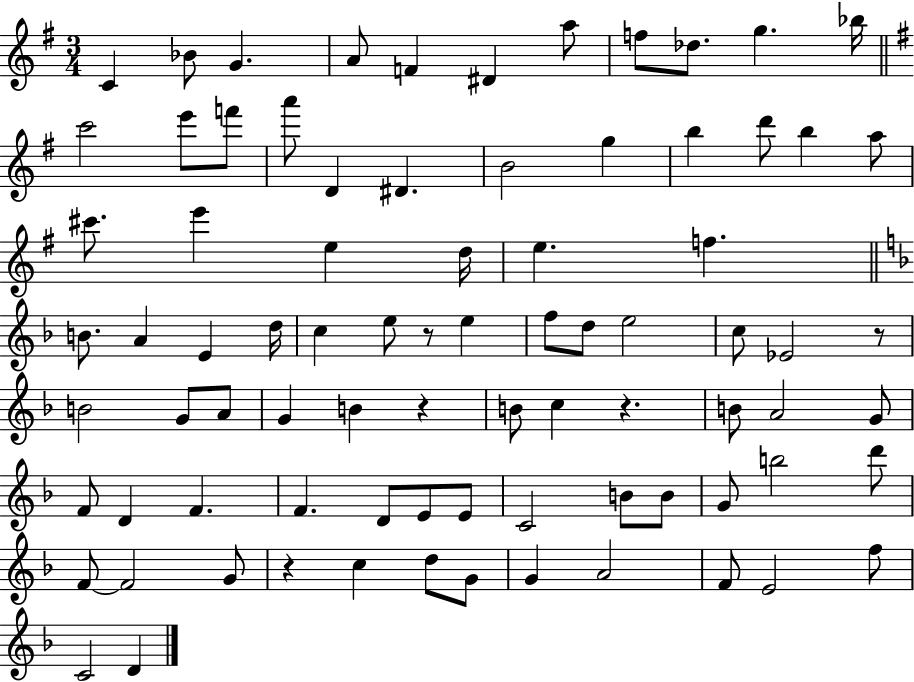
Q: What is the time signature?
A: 3/4